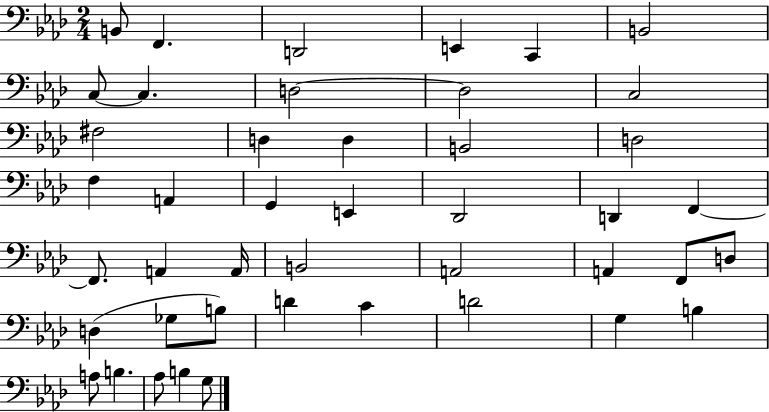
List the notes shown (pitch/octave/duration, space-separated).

B2/e F2/q. D2/h E2/q C2/q B2/h C3/e C3/q. D3/h D3/h C3/h F#3/h D3/q D3/q B2/h D3/h F3/q A2/q G2/q E2/q Db2/h D2/q F2/q F2/e. A2/q A2/s B2/h A2/h A2/q F2/e D3/e D3/q Gb3/e B3/e D4/q C4/q D4/h G3/q B3/q A3/e B3/q. Ab3/e B3/q G3/e